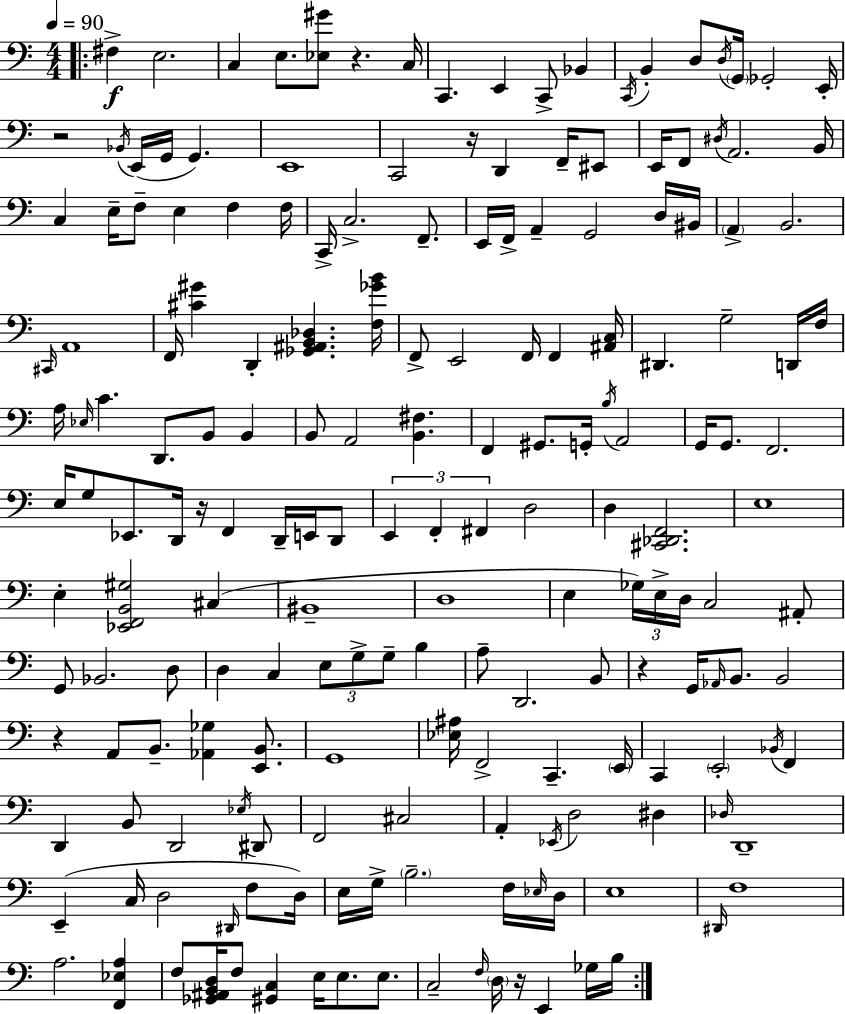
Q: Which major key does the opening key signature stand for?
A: C major